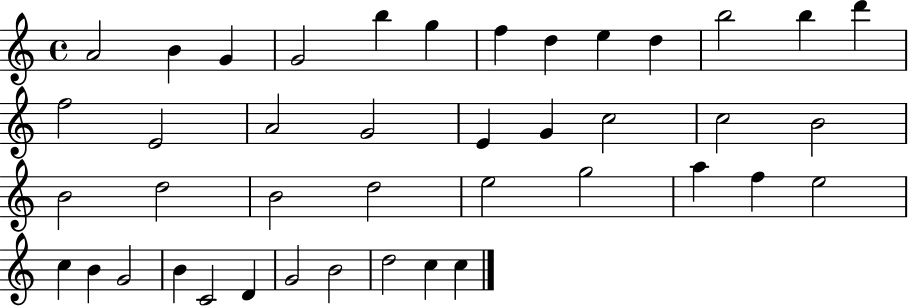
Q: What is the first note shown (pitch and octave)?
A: A4